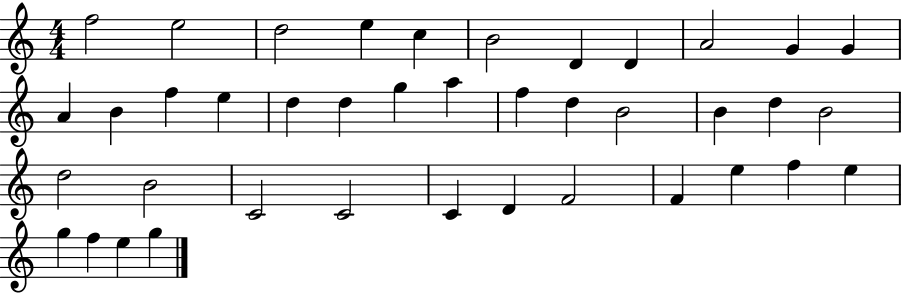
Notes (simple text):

F5/h E5/h D5/h E5/q C5/q B4/h D4/q D4/q A4/h G4/q G4/q A4/q B4/q F5/q E5/q D5/q D5/q G5/q A5/q F5/q D5/q B4/h B4/q D5/q B4/h D5/h B4/h C4/h C4/h C4/q D4/q F4/h F4/q E5/q F5/q E5/q G5/q F5/q E5/q G5/q